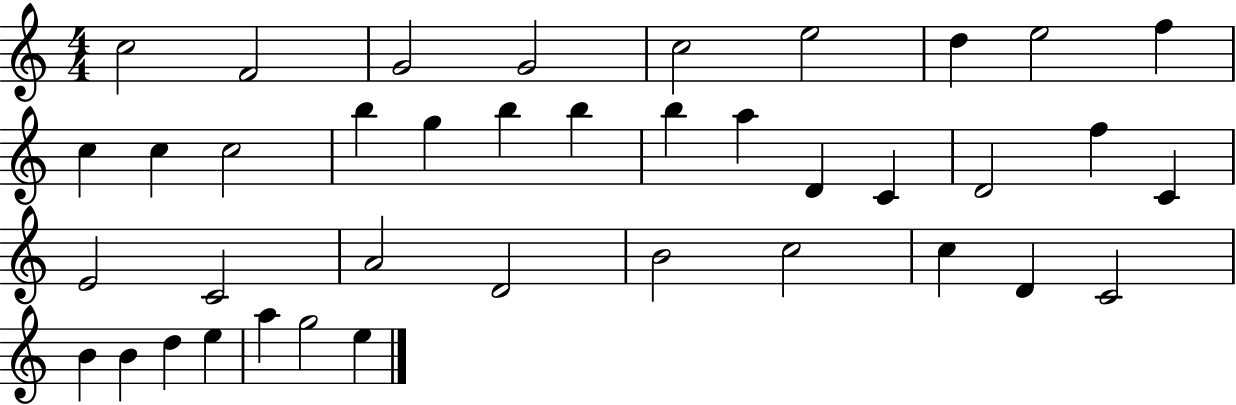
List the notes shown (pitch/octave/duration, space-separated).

C5/h F4/h G4/h G4/h C5/h E5/h D5/q E5/h F5/q C5/q C5/q C5/h B5/q G5/q B5/q B5/q B5/q A5/q D4/q C4/q D4/h F5/q C4/q E4/h C4/h A4/h D4/h B4/h C5/h C5/q D4/q C4/h B4/q B4/q D5/q E5/q A5/q G5/h E5/q